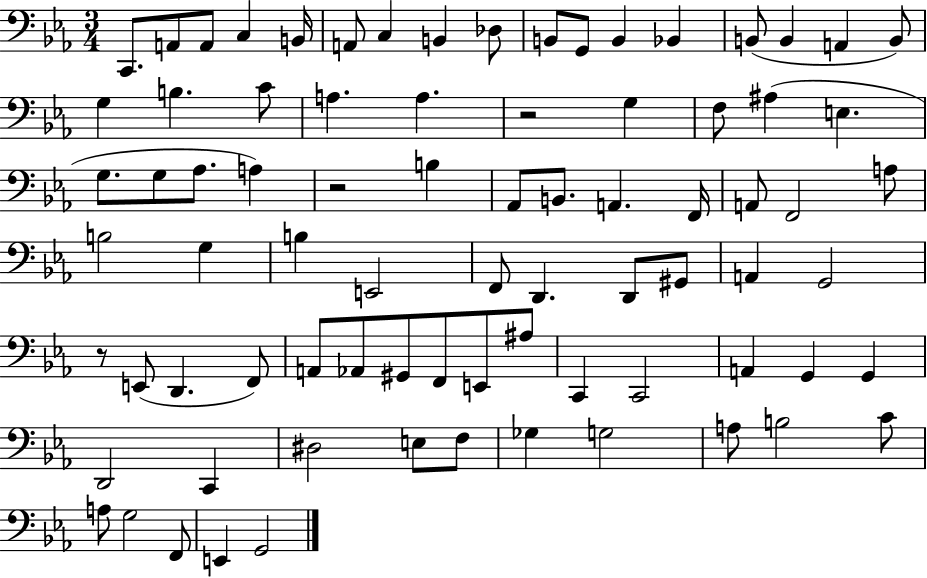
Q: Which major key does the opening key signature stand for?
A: Eb major